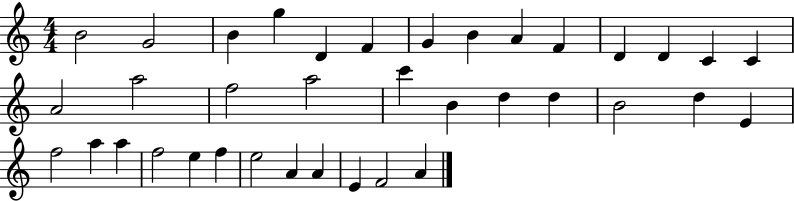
B4/h G4/h B4/q G5/q D4/q F4/q G4/q B4/q A4/q F4/q D4/q D4/q C4/q C4/q A4/h A5/h F5/h A5/h C6/q B4/q D5/q D5/q B4/h D5/q E4/q F5/h A5/q A5/q F5/h E5/q F5/q E5/h A4/q A4/q E4/q F4/h A4/q